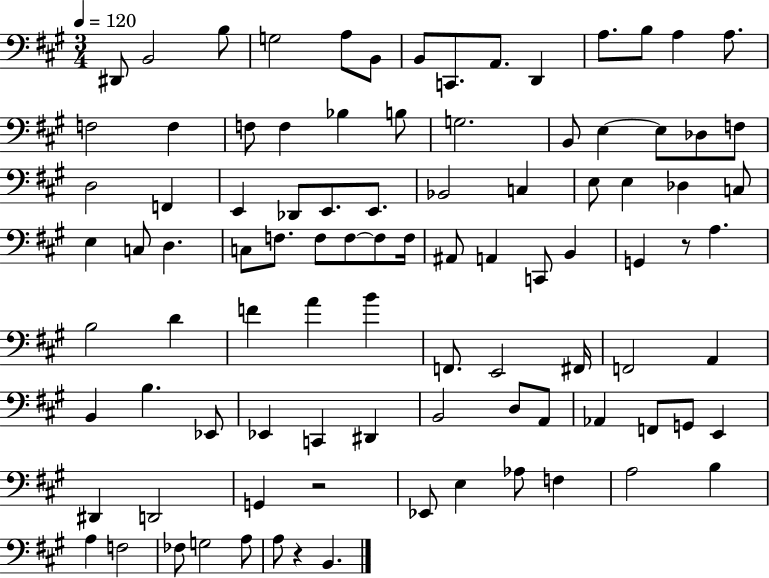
D#2/e B2/h B3/e G3/h A3/e B2/e B2/e C2/e. A2/e. D2/q A3/e. B3/e A3/q A3/e. F3/h F3/q F3/e F3/q Bb3/q B3/e G3/h. B2/e E3/q E3/e Db3/e F3/e D3/h F2/q E2/q Db2/e E2/e. E2/e. Bb2/h C3/q E3/e E3/q Db3/q C3/e E3/q C3/e D3/q. C3/e F3/e. F3/e F3/e F3/e F3/s A#2/e A2/q C2/e B2/q G2/q R/e A3/q. B3/h D4/q F4/q A4/q B4/q F2/e. E2/h F#2/s F2/h A2/q B2/q B3/q. Eb2/e Eb2/q C2/q D#2/q B2/h D3/e A2/e Ab2/q F2/e G2/e E2/q D#2/q D2/h G2/q R/h Eb2/e E3/q Ab3/e F3/q A3/h B3/q A3/q F3/h Fb3/e G3/h A3/e A3/e R/q B2/q.